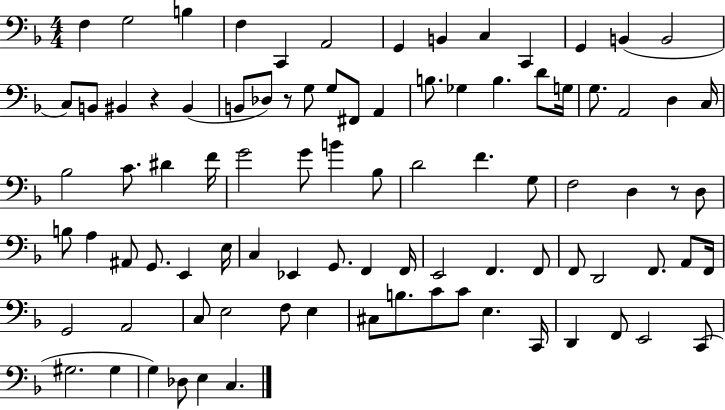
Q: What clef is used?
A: bass